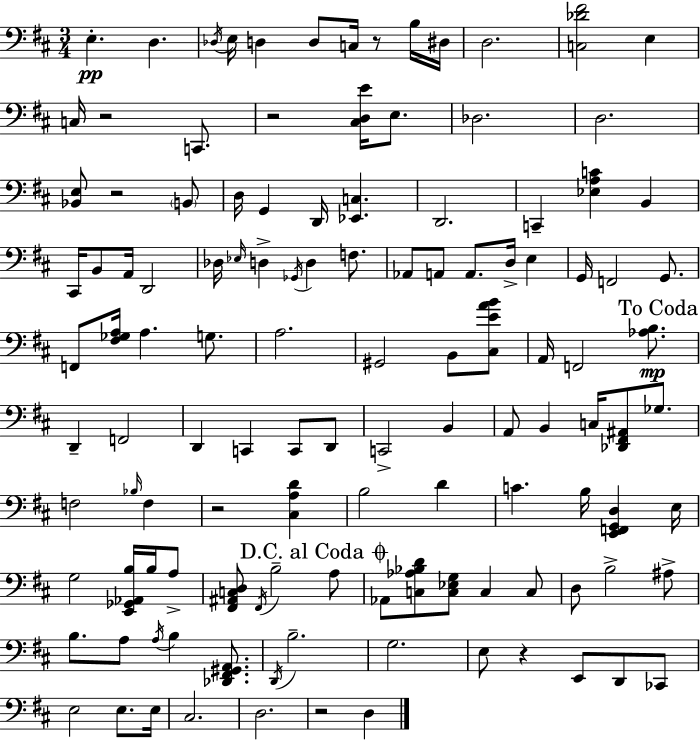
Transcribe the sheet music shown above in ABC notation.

X:1
T:
M:3/4
L:1/8
K:D clef=bass
!pp!.E,3 D,3 | {/_D,/2} E,/2 =D,2 =D, =C,/2 z B,/2 ^D,/2 | D,6 | [=C,_DF]4 E,2 |
=C,/2 z4 =C,,3/2 | z4 [C,D,E]/2 E,3/2 | _D,6 | D,6 |
[_B,,E,] z4 =B,, | D,/2 G,,2 D,,/2 [_E,,=C,]3 | D,,6 | !tenuto!=C,,2 [_E,A,=C]2 B,,2 |
C,,/2 B,, A,,/2 D,,4 | _D,/2 {_E,/2} !accent!=D,2 {/_G,,/2} =D,2 =F,3/2 | _A,, =A,, =A,,3/2 !accent!D,/2 E,2 | G,,/2 =F,,4 G,,3/2 |
=F,, [^F,_G,A,]/2 A,3 =G,3/2 | A,6 | ^G,,4 B,, [C,EAB] | A,,/2 =F,,4 !mp![_A,B,]3/2 "^To Coda"|
!tenuto!D,,2 =F,,4 | D,,2 =C,,2 =C,, D,, | !accent!=C,,4 B,,2 | A,, B,,2 =C,/2 [_D,,F,,^A,,] _G,3/2 |
=F,4 {_B,/2} =F,2 | z4 [C,A,D]2 | B,4 D2 | =C3 B,/2 [E,,=F,,G,,D,]2 E,/2 |
G,4 [E,,_G,,_A,,B,]/2 B,/2 !accent!=A, | [F,,^A,,=C,D,] {/F,,/2} !tenuto!B,4 =A, "^D.C. al Coda"| !coda!_A,, [=C,_A,_B,D] [=C,_E,G,] =C,2 =C, | D, !accent!B,4 !accent!^A, |
B,3/2 A, {/A,/2} B,2 [_D,,F,,^G,,A,,]3/2 | {/D,,/2} !tenuto!B,6 | G,6 | E, z2 E,, D,, _C,, |
E,4 E,3/2 E,/2 | C,6 | D,6 | z4 D,2 |]